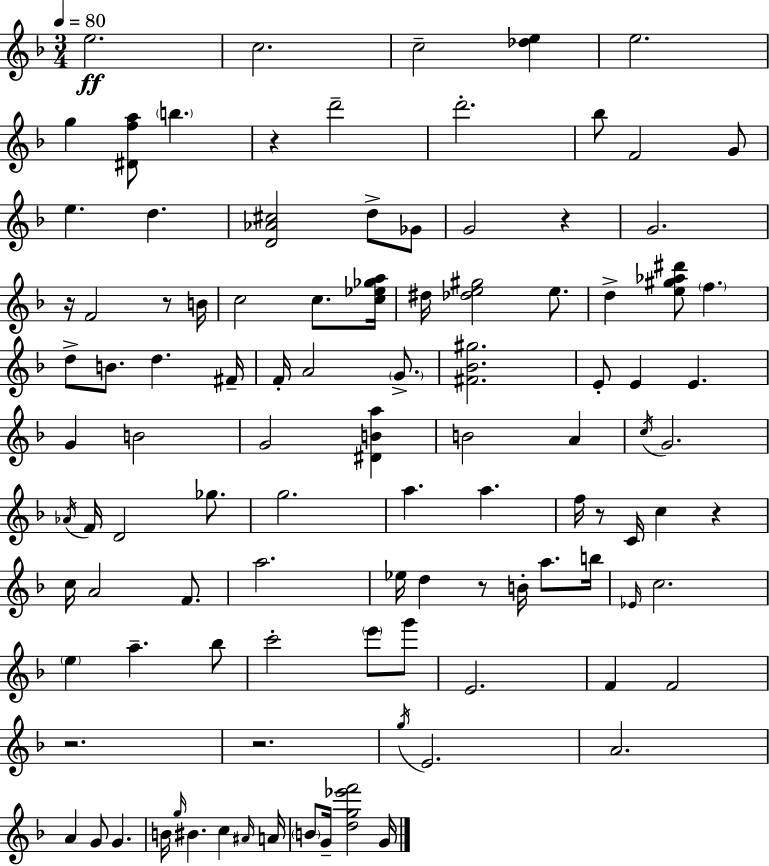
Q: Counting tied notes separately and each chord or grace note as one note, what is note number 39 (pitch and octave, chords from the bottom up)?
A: [F#4,Bb4,G#5]